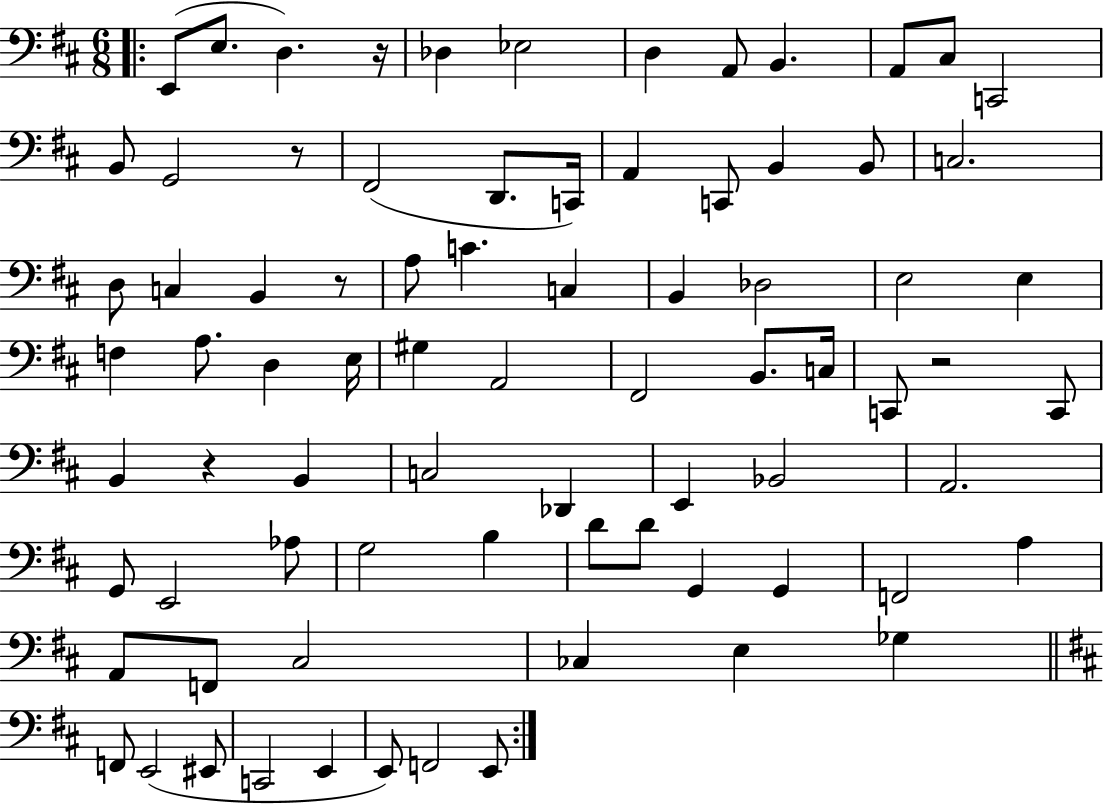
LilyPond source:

{
  \clef bass
  \numericTimeSignature
  \time 6/8
  \key d \major
  \repeat volta 2 { \bar ".|:" e,8( e8. d4.) r16 | des4 ees2 | d4 a,8 b,4. | a,8 cis8 c,2 | \break b,8 g,2 r8 | fis,2( d,8. c,16) | a,4 c,8 b,4 b,8 | c2. | \break d8 c4 b,4 r8 | a8 c'4. c4 | b,4 des2 | e2 e4 | \break f4 a8. d4 e16 | gis4 a,2 | fis,2 b,8. c16 | c,8 r2 c,8 | \break b,4 r4 b,4 | c2 des,4 | e,4 bes,2 | a,2. | \break g,8 e,2 aes8 | g2 b4 | d'8 d'8 g,4 g,4 | f,2 a4 | \break a,8 f,8 cis2 | ces4 e4 ges4 | \bar "||" \break \key d \major f,8 e,2( eis,8 | c,2 e,4 | e,8) f,2 e,8 | }
}